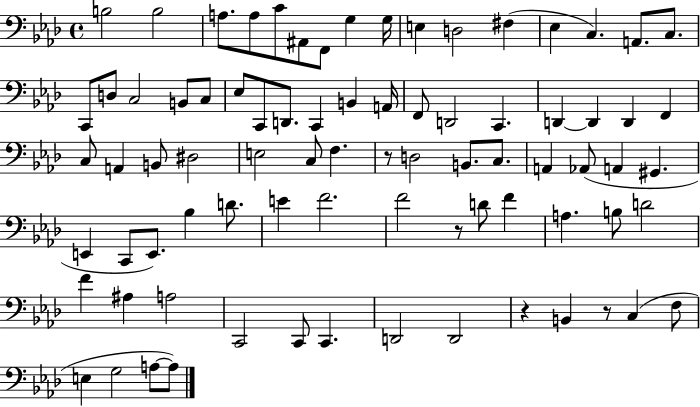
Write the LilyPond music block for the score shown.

{
  \clef bass
  \time 4/4
  \defaultTimeSignature
  \key aes \major
  b2 b2 | a8. a8 c'8 ais,8 f,8 g4 g16 | e4 d2 fis4( | ees4 c4.) a,8. c8. | \break c,8 d8 c2 b,8 c8 | ees8 c,8 d,8. c,4 b,4 a,16 | f,8 d,2 c,4. | d,4~ d,4 d,4 f,4 | \break c8 a,4 b,8 dis2 | e2 c8 f4. | r8 d2 b,8. c8. | a,4 aes,8( a,4 gis,4. | \break e,4 c,8 e,8.) bes4 d'8. | e'4 f'2. | f'2 r8 d'8 f'4 | a4. b8 d'2 | \break f'4 ais4 a2 | c,2 c,8 c,4. | d,2 d,2 | r4 b,4 r8 c4( f8 | \break e4 g2 a8~ a8) | \bar "|."
}